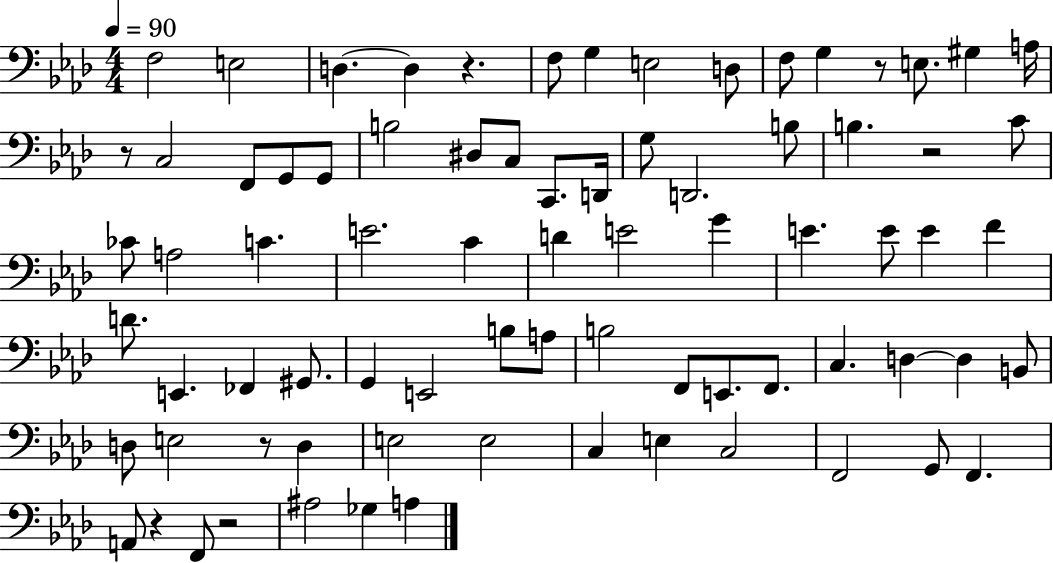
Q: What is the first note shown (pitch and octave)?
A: F3